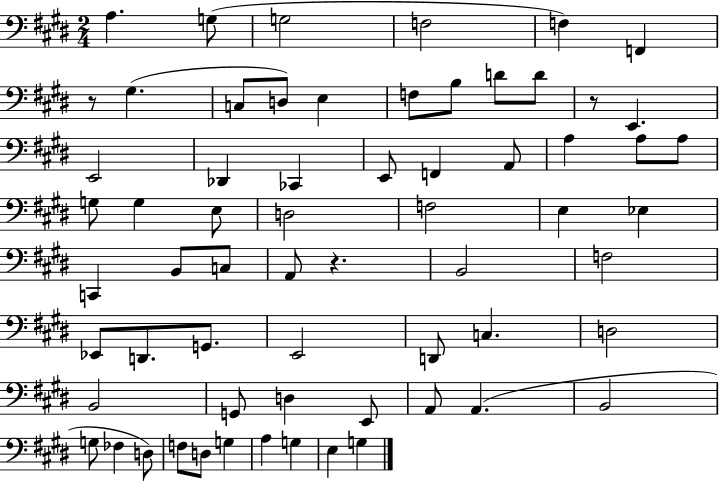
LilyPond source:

{
  \clef bass
  \numericTimeSignature
  \time 2/4
  \key e \major
  a4. g8( | g2 | f2 | f4) f,4 | \break r8 gis4.( | c8 d8) e4 | f8 b8 d'8 d'8 | r8 e,4. | \break e,2 | des,4 ces,4 | e,8 f,4 a,8 | a4 a8 a8 | \break g8 g4 e8 | d2 | f2 | e4 ees4 | \break c,4 b,8 c8 | a,8 r4. | b,2 | f2 | \break ees,8 d,8. g,8. | e,2 | d,8 c4. | d2 | \break b,2 | g,8 d4 e,8 | a,8 a,4.( | b,2 | \break g8 fes4 d8) | f8 d8 g4 | a4 g4 | e4 g4 | \break \bar "|."
}